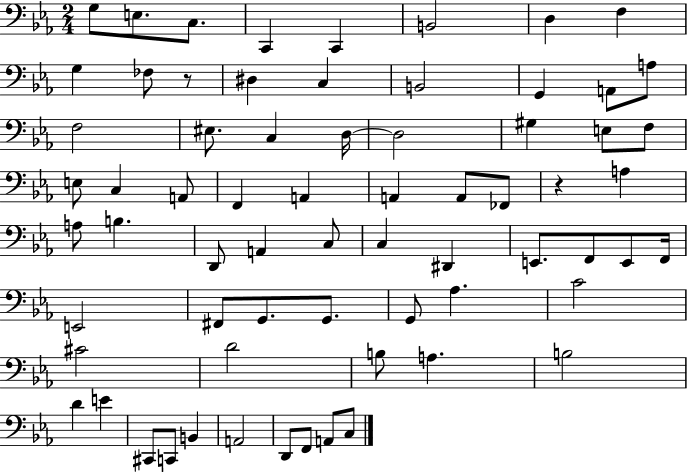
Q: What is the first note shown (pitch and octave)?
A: G3